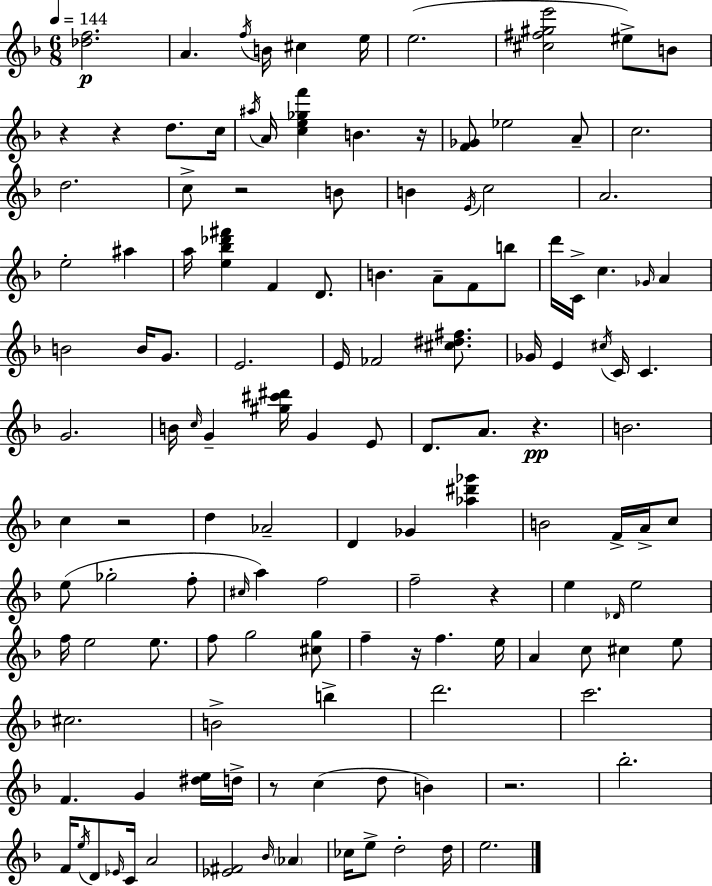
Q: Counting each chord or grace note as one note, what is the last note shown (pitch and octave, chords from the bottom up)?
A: E5